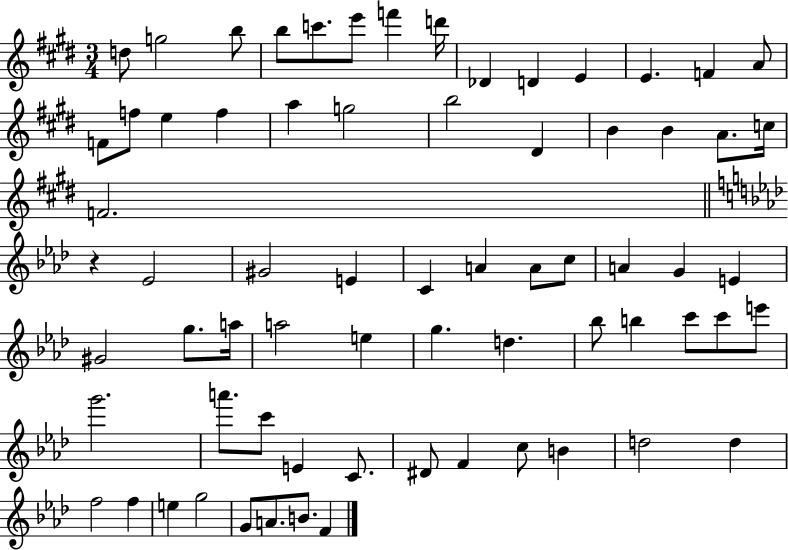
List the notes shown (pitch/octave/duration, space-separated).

D5/e G5/h B5/e B5/e C6/e. E6/e F6/q D6/s Db4/q D4/q E4/q E4/q. F4/q A4/e F4/e F5/e E5/q F5/q A5/q G5/h B5/h D#4/q B4/q B4/q A4/e. C5/s F4/h. R/q Eb4/h G#4/h E4/q C4/q A4/q A4/e C5/e A4/q G4/q E4/q G#4/h G5/e. A5/s A5/h E5/q G5/q. D5/q. Bb5/e B5/q C6/e C6/e E6/e G6/h. A6/e. C6/e E4/q C4/e. D#4/e F4/q C5/e B4/q D5/h D5/q F5/h F5/q E5/q G5/h G4/e A4/e. B4/e. F4/q